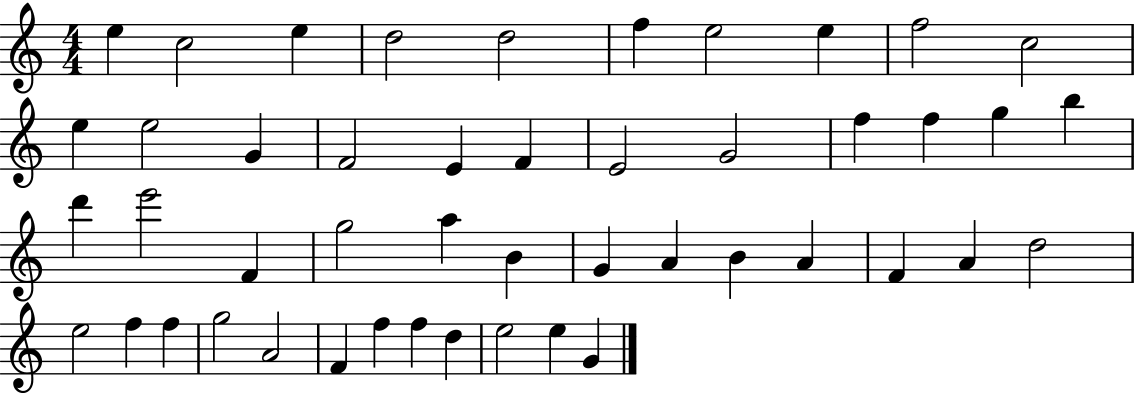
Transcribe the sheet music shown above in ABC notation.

X:1
T:
M:4/4
L:1/8
K:C
e2 c4 e2 | d4 d4 | f2 e4 e2 | f4 c4 |
e2 e4 G2 | F4 E2 F2 | E4 G4 | f2 f2 g2 b2 |
d'2 e'4 F2 | g4 a2 B2 | G2 A2 B2 A2 | F2 A2 d4 |
e4 f2 f2 | g4 A4 | F2 f2 f2 d2 | e4 e2 G2 |]